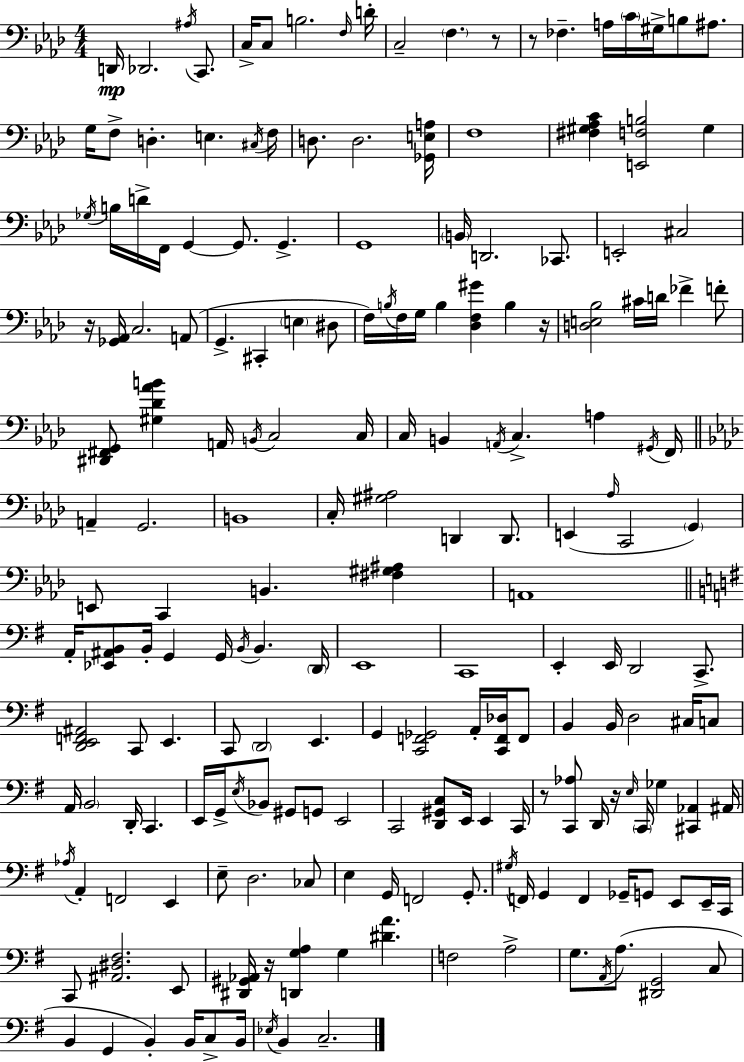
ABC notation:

X:1
T:
M:4/4
L:1/8
K:Ab clef=bass
!mp!=D,,/2 _D,,6 {/^A,/2} C,,3/2 | !accent!C,/2 C, =B,6 {F,/2} .=D/2 | !tenuto!C,4 F,3 z | z !tenuto!_F,3 =A,/2 C/2 !accent!^G,/2 =B, ^A,3/2 |
G,/2 !accent!F, .=D,3 =E,3 {/^C,/2} F,/2 | =D,3/2 =D,6 [_G,,=E,=A,]/2 | F,8 | [^F,^G,A,C]2 [=E,,=F,=B,]4 ^G,2 |
{/_G,/2} =B,/2 !accent!=D/2 F,,/2 =G,,2- =G,,3/2 !accent!=G,,3 | G,,8 | =B,,/2 =D,,6 _C,,3/2 | .=E,,4 ^C,4 |
z/2 [_G,,A,,]/2 C,6 (=A,, | !accent!G,,3 .^C,,2 =E,2 ^D, | F,/2) {/=B,/2} F,/2 G,/2 =B,2 [D,F,^G]2 =B,2 z/2 | [=D,=E,B,]4 ^C/2 =D/2 !accent!_F2 .=F |
[^D,,^F,,G,,] [^G,_DA=B]2 =A,,/2 {/=B,,/2} C,4 C,/2 | C,/2 =B,,2 {/=A,,/2} !accent!C,3 =A,2 {/^G,,/2} F,,/2 ||
K:Ab clef=bass
!tenuto!=A,,2 G,,6 | =B,,8 | .C,/2 [^G,^A,]4 =D,,2 =D,,3/2 | (=E,,2 {A,/2} C,,4 G,,2) |
=E,, C,,2 =B,,3 [^F,^G,^A,]2 | =A,,8 ||
K:Em clef=bass
.A,,/2 [_E,,^A,,B,,] .B,,/2 G,,2 G,,/2 {/B,,/2} B,,3 D,,/2 | E,,8 | C,,8 | .E,,2 E,,/2 D,,4 !accent!C,,3/2 |
[D,,E,,=F,,^A,,]4 C,, E,,3 | C,, D,,4 E,,3 | G,,2 [C,,=F,,_G,,]4 .A,,/2 [C,,=F,,_D,]/2 =F,, | B,,2 B,,/2 D,4 ^C,/2 =C, |
A,,/2 B,,4 .D,,/2 C,,3 | E,,/2 !accent!G,,/2 {/E,/2} _B,, ^G,, =G,, E,,4 | C,,4 [D,,^G,,C,] E,,/2 E,,2 C,,/2 | z [C,,_A,] D,,/2 z/2 {E,/2} C,,/2 _G,2 [^C,,_A,,]2 ^A,,/2 |
{/_A,/2} .=A,,2 =F,,4 E,,2 | !tenuto!E, D,6 _C, | E,2 G,,/2 =F,,4 .G,,3/2 | {/^G,/2} =F,,/2 =G,,2 =F,,2 !tenuto!_G,,/2 =G,, E,, !tenuto!E,,/2 C,,/2 |
C,, [^A,,^D,F,]6 E,, | [^D,,^G,,_A,,]/2 z/2 [=D,,=G,=A,]2 =G,2 [^D=A]3 | =F,4 !accent!A,4 | G,3/2 {/A,,/2} (A,3/2 [^D,,G,,]4 C, |
B,,2 G,,2 .B,,2) B,,/2 !accent!C, B,,/2 | {/_E,/2} B,,2 !tenuto!C,6 |]